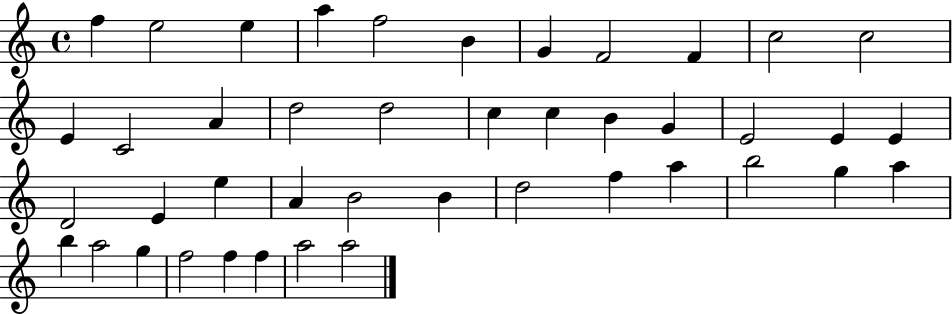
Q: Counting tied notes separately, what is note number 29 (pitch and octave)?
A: B4